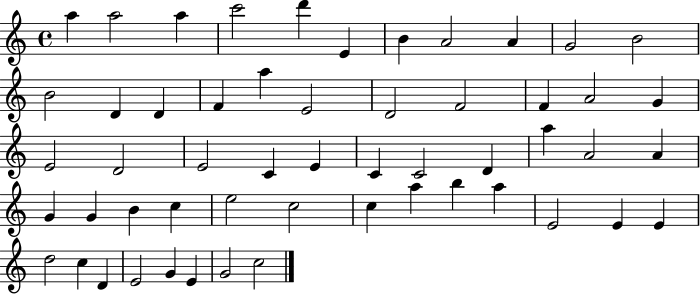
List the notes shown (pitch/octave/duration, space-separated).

A5/q A5/h A5/q C6/h D6/q E4/q B4/q A4/h A4/q G4/h B4/h B4/h D4/q D4/q F4/q A5/q E4/h D4/h F4/h F4/q A4/h G4/q E4/h D4/h E4/h C4/q E4/q C4/q C4/h D4/q A5/q A4/h A4/q G4/q G4/q B4/q C5/q E5/h C5/h C5/q A5/q B5/q A5/q E4/h E4/q E4/q D5/h C5/q D4/q E4/h G4/q E4/q G4/h C5/h